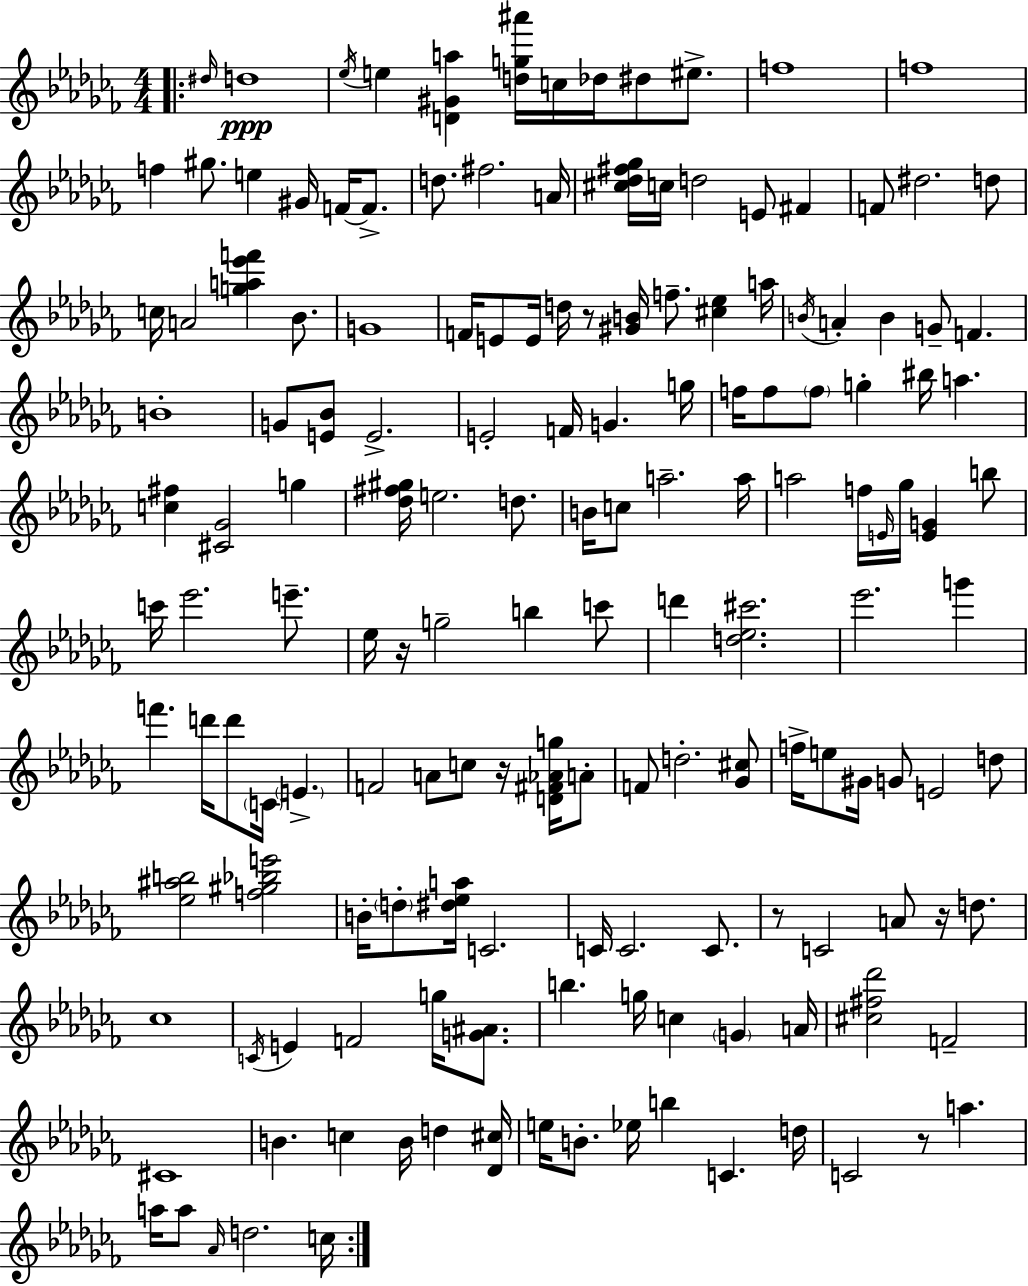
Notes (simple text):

{D#5/s} D5/w {Eb5/s} E5/q [D4,G#4,A5]/q [D5,G5,A#6]/s C5/s Db5/s D#5/e E#5/e. F5/w F5/w F5/q G#5/e. E5/q G#4/s F4/s F4/e. D5/e. F#5/h. A4/s [C#5,Db5,F#5,Gb5]/s C5/s D5/h E4/e F#4/q F4/e D#5/h. D5/e C5/s A4/h [G5,A5,Eb6,F6]/q Bb4/e. G4/w F4/s E4/e E4/s D5/s R/e [G#4,B4]/s F5/e. [C#5,Eb5]/q A5/s {B4/s} A4/q B4/q G4/e F4/q. B4/w G4/e [E4,Bb4]/e E4/h. E4/h F4/s G4/q. G5/s F5/s F5/e F5/e G5/q B#5/s A5/q. [C5,F#5]/q [C#4,Gb4]/h G5/q [Db5,F#5,G#5]/s E5/h. D5/e. B4/s C5/e A5/h. A5/s A5/h F5/s {E4/s} Gb5/s [E4,G4]/q B5/e C6/s Eb6/h. E6/e. Eb5/s R/s G5/h B5/q C6/e D6/q [D5,Eb5,C#6]/h. Eb6/h. G6/q F6/q. D6/s D6/e C4/s E4/q. F4/h A4/e C5/e R/s [D4,F#4,Ab4,G5]/s A4/e F4/e D5/h. [Gb4,C#5]/e F5/s E5/e G#4/s G4/e E4/h D5/e [Eb5,A#5,B5]/h [F5,G#5,Bb5,E6]/h B4/s D5/e [D#5,Eb5,A5]/s C4/h. C4/s C4/h. C4/e. R/e C4/h A4/e R/s D5/e. Cb5/w {C4/s} E4/q F4/h G5/s [G4,A#4]/e. B5/q. G5/s C5/q G4/q A4/s [C#5,F#5,Db6]/h F4/h C#4/w B4/q. C5/q B4/s D5/q [Db4,C#5]/s E5/s B4/e. Eb5/s B5/q C4/q. D5/s C4/h R/e A5/q. A5/s A5/e {Ab4/s} D5/h. C5/s